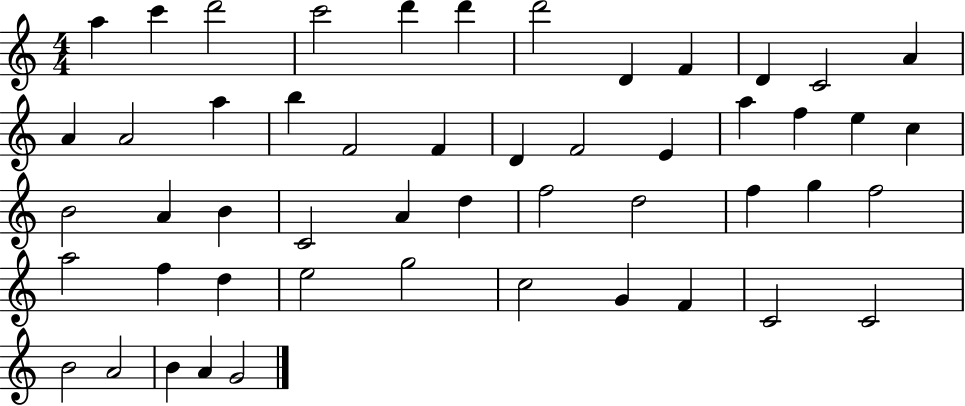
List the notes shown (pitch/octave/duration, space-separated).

A5/q C6/q D6/h C6/h D6/q D6/q D6/h D4/q F4/q D4/q C4/h A4/q A4/q A4/h A5/q B5/q F4/h F4/q D4/q F4/h E4/q A5/q F5/q E5/q C5/q B4/h A4/q B4/q C4/h A4/q D5/q F5/h D5/h F5/q G5/q F5/h A5/h F5/q D5/q E5/h G5/h C5/h G4/q F4/q C4/h C4/h B4/h A4/h B4/q A4/q G4/h